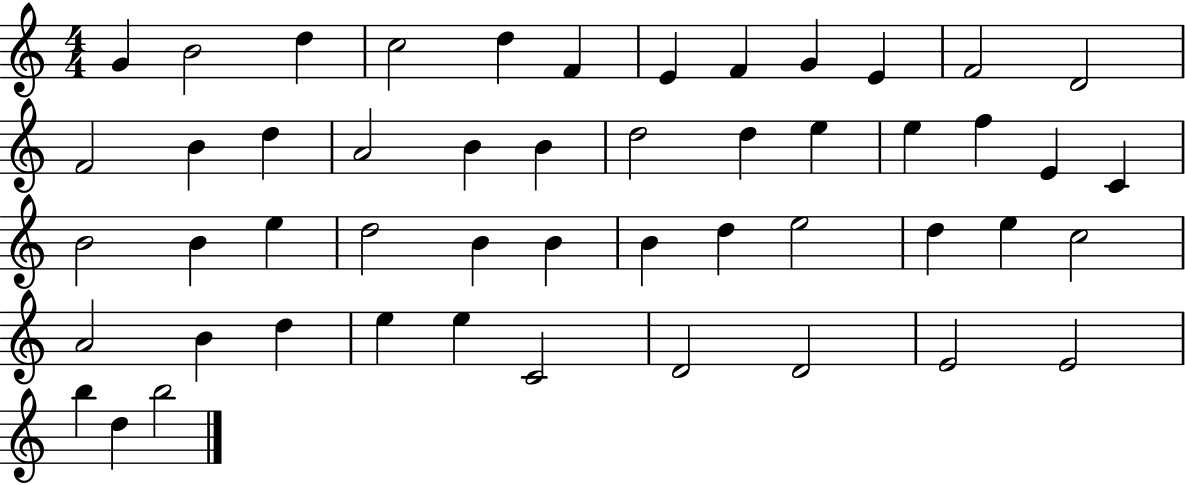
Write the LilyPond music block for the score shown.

{
  \clef treble
  \numericTimeSignature
  \time 4/4
  \key c \major
  g'4 b'2 d''4 | c''2 d''4 f'4 | e'4 f'4 g'4 e'4 | f'2 d'2 | \break f'2 b'4 d''4 | a'2 b'4 b'4 | d''2 d''4 e''4 | e''4 f''4 e'4 c'4 | \break b'2 b'4 e''4 | d''2 b'4 b'4 | b'4 d''4 e''2 | d''4 e''4 c''2 | \break a'2 b'4 d''4 | e''4 e''4 c'2 | d'2 d'2 | e'2 e'2 | \break b''4 d''4 b''2 | \bar "|."
}